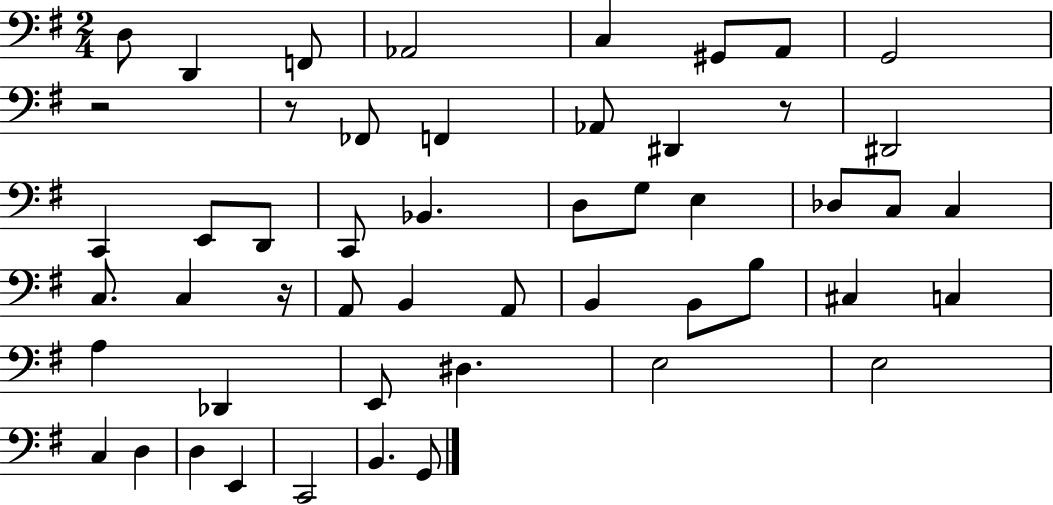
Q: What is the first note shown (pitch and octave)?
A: D3